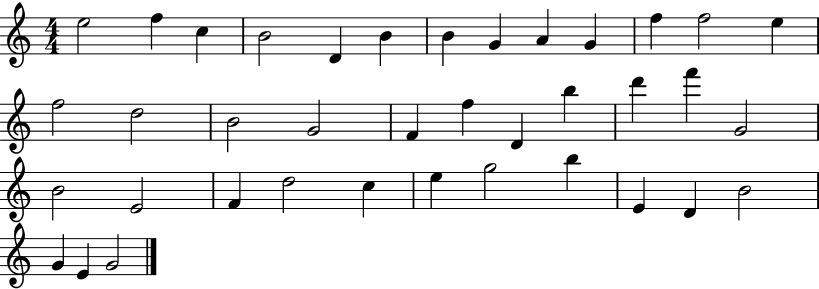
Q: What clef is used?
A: treble